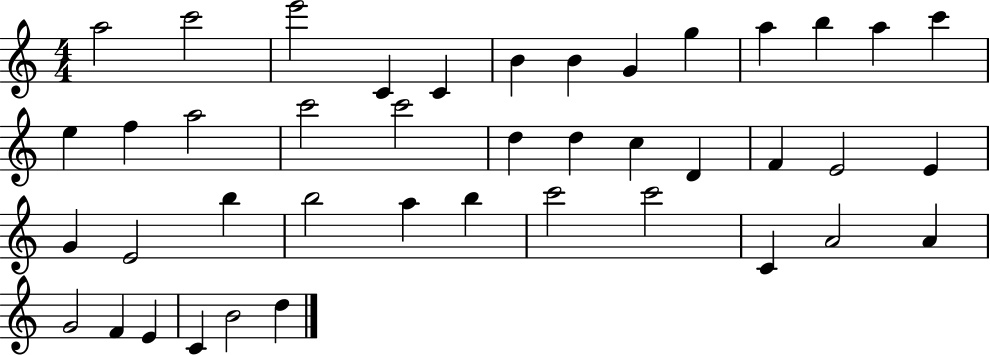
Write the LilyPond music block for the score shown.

{
  \clef treble
  \numericTimeSignature
  \time 4/4
  \key c \major
  a''2 c'''2 | e'''2 c'4 c'4 | b'4 b'4 g'4 g''4 | a''4 b''4 a''4 c'''4 | \break e''4 f''4 a''2 | c'''2 c'''2 | d''4 d''4 c''4 d'4 | f'4 e'2 e'4 | \break g'4 e'2 b''4 | b''2 a''4 b''4 | c'''2 c'''2 | c'4 a'2 a'4 | \break g'2 f'4 e'4 | c'4 b'2 d''4 | \bar "|."
}